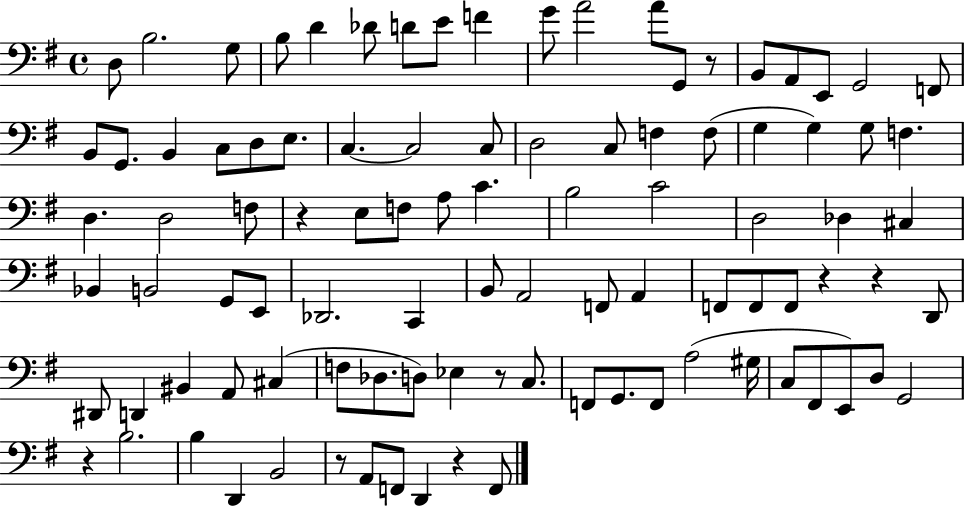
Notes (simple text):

D3/e B3/h. G3/e B3/e D4/q Db4/e D4/e E4/e F4/q G4/e A4/h A4/e G2/e R/e B2/e A2/e E2/e G2/h F2/e B2/e G2/e. B2/q C3/e D3/e E3/e. C3/q. C3/h C3/e D3/h C3/e F3/q F3/e G3/q G3/q G3/e F3/q. D3/q. D3/h F3/e R/q E3/e F3/e A3/e C4/q. B3/h C4/h D3/h Db3/q C#3/q Bb2/q B2/h G2/e E2/e Db2/h. C2/q B2/e A2/h F2/e A2/q F2/e F2/e F2/e R/q R/q D2/e D#2/e D2/q B#2/q A2/e C#3/q F3/e Db3/e. D3/e Eb3/q R/e C3/e. F2/e G2/e. F2/e A3/h G#3/s C3/e F#2/e E2/e D3/e G2/h R/q B3/h. B3/q D2/q B2/h R/e A2/e F2/e D2/q R/q F2/e